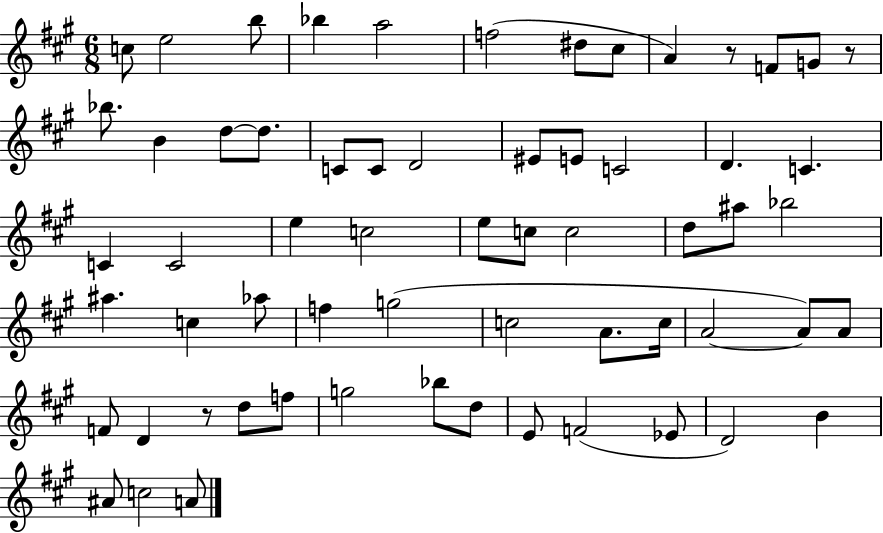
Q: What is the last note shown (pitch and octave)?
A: A4